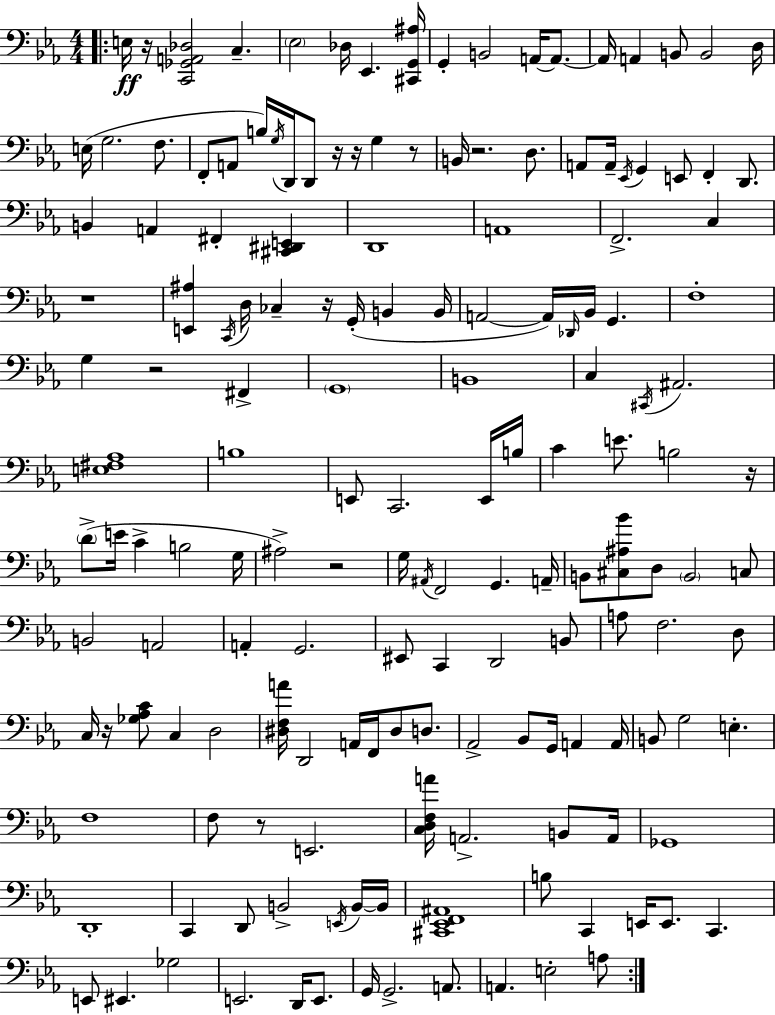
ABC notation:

X:1
T:
M:4/4
L:1/8
K:Eb clef=bass
|: !ff!=E,/2 z/2 [C,,_G,,=A,,_D,]4 !tenuto!C,3 | E,4 _D,/2 E,,3 [^C,,G,,^A,]/2 | .G,,2 =B,,4 =A,,/2- =A,,3/2- | =A,,/2 =A,,2 =B,, =B,,4 D,/2 |
(=E,/2 G,6 F,3/2 | .F,, =A,, =B,/2) {/G,/2} D,,/2 D,, z/2 z/2 G,2 z | =B,,/2 z6 D,3/2 | =A,, !tenuto!=A,,/2 {/E,,/2} G,,2 =E,, .F,,2 D,,3/2 |
=B,,2 =A,,2 .^F,,2 [^C,,^D,,=E,,]2 | D,,8 | =A,,8 | !accent!F,,6 C,2 |
z8 | [=E,,^A,]2 {/C,,/2} D,/2 !tenuto!_C,2 z/2 (.G,,/2 =B,,2 =B,,/2 | =A,,4- =A,,/2) {_D,,/2} B,,/2 G,,3 | .F,8 |
G,2 z4 !accent!^F,,2 | G,,8 | =B,,8 | C,2 {/^C,,/2} ^A,,6 |
[=E,^F,A,]8 | =B,8 | =E,, C,,6 =E,,/2 =B,/2 | C2 =E3/2 =B,4 z/2 |
(!accent!D =E/2 !accent!C2 =B,4 G,/2 | !accent!^A,4) z4 | G,/2 {/^A,,/2} F,,4 G,,3 !tenuto!=A,,/2 | =B,, [^C,^A,_B] D, =B,,4 =C, |
=B,,4 =A,,4 | .=A,,2 G,,6 | ^E,, C,,2 D,,4 =B,, | =A, F,6 D, |
C,/2 z/2 [_G,A,C] C,2 D,4 | [^D,F,=A]/2 =D,,4 =A,,/2 F,,/2 ^D, =D,3/2 | !accent!A,,4 B,, G,,/2 =A,,2 =A,,/2 | =B,, G,4 .=E,3 |
F,8 | F, z =E,,6 | [C,D,F,=A]/2 !accent!=A,,6 =B,, =A,,/2 | _G,,8 |
.D,,8 | C,,2 D,, !accent!=B,,4 {/=E,,/2} =B,,/2- =B,,/2 | [^C,,E,,F,,^A,,]8 | =B, C,,2 =E,,/2 =E,,3/2 C,,3 |
=E,, ^E,,3 _G,4 | =E,,6 D,,/2 =E,,3/2 | G,,/2 !accent!G,,6 =A,,3/2 | =A,,3 .=E,4 =A, :|